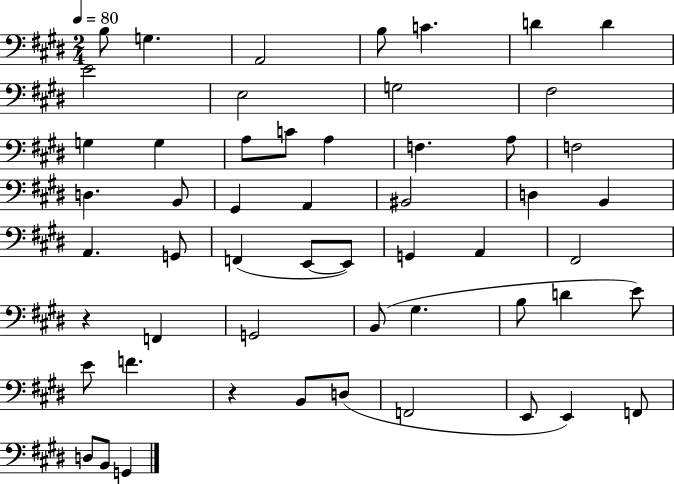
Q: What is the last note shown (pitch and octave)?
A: G2